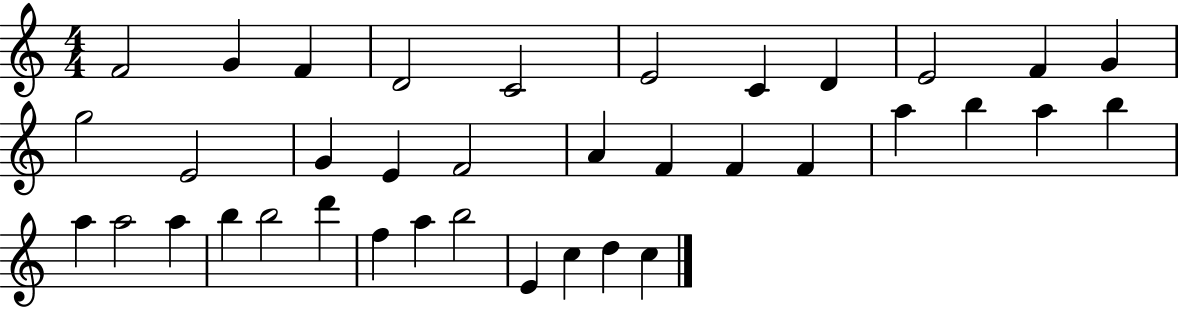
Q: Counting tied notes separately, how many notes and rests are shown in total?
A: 37